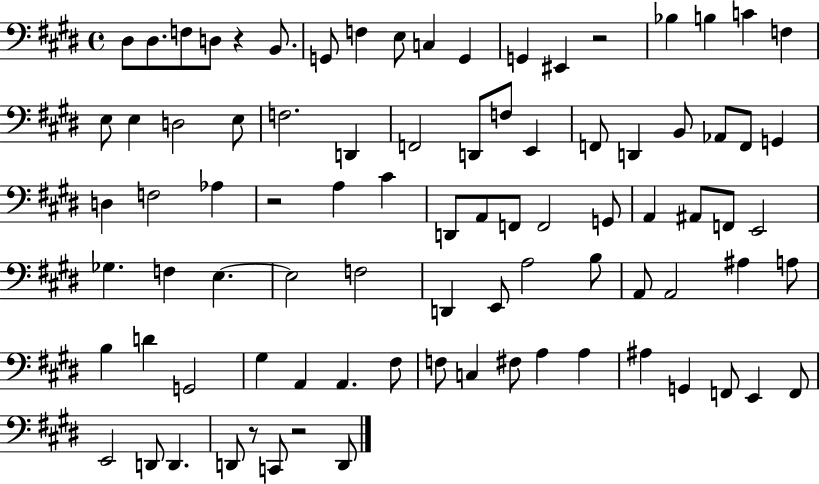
{
  \clef bass
  \time 4/4
  \defaultTimeSignature
  \key e \major
  dis8 dis8. f8 d8 r4 b,8. | g,8 f4 e8 c4 g,4 | g,4 eis,4 r2 | bes4 b4 c'4 f4 | \break e8 e4 d2 e8 | f2. d,4 | f,2 d,8 f8 e,4 | f,8 d,4 b,8 aes,8 f,8 g,4 | \break d4 f2 aes4 | r2 a4 cis'4 | d,8 a,8 f,8 f,2 g,8 | a,4 ais,8 f,8 e,2 | \break ges4. f4 e4.~ | e2 f2 | d,4 e,8 a2 b8 | a,8 a,2 ais4 a8 | \break b4 d'4 g,2 | gis4 a,4 a,4. fis8 | f8 c4 fis8 a4 a4 | ais4 g,4 f,8 e,4 f,8 | \break e,2 d,8 d,4. | d,8 r8 c,8 r2 d,8 | \bar "|."
}